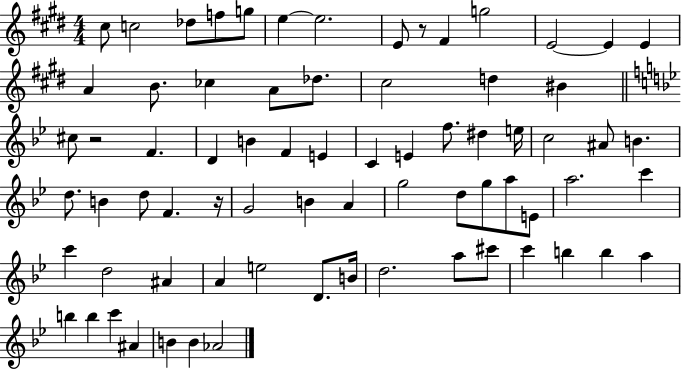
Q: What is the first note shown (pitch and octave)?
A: C#5